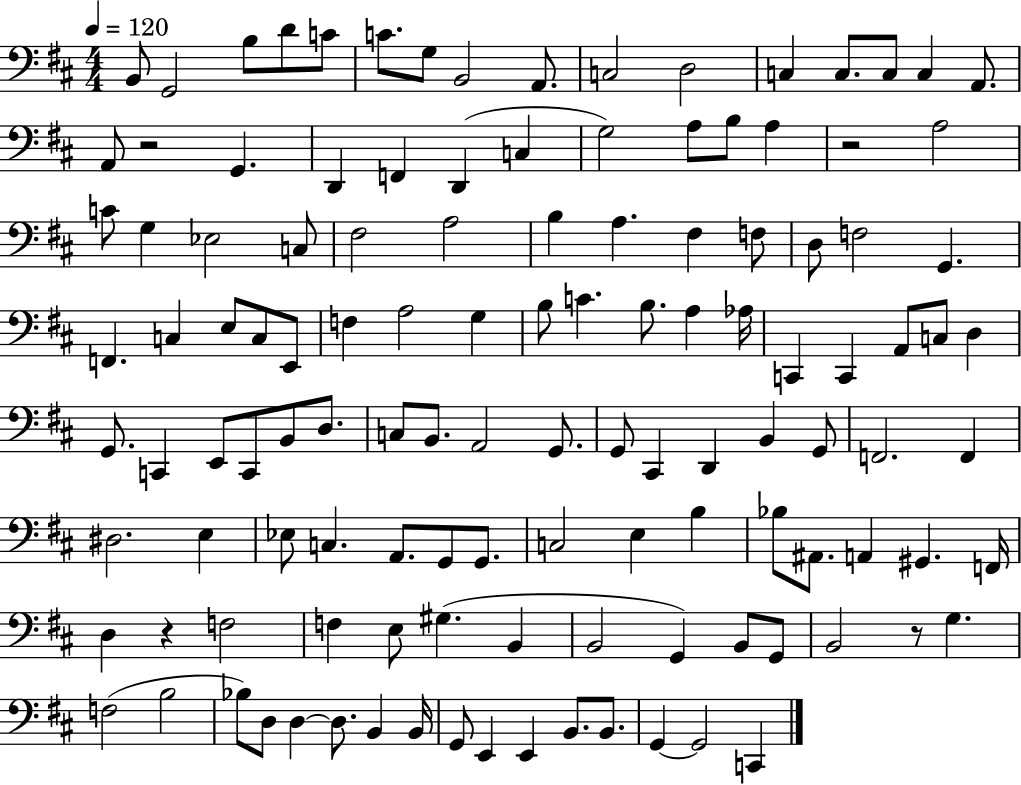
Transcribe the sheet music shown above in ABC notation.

X:1
T:
M:4/4
L:1/8
Q:1/4=120
K:D clef=bass
B,, G,,4 B, D =C | =C3/2 G, B,,4 A,,3/2 | =C,4 D,4 | =C,2 =C,3/2 =C, =C,2 A,,3/2 |
A,, z4 G,,3 | D,,2 =F,,2 (D,,2 =C,2 | G,4) A, B, A,2 | z4 A,4 |
=C G,2 _E,4 =C, | F,4 A,4 | B,2 A,3 F,2 =F, | D, =F,4 G,,3 |
=F,,3 =C,2 E, =C, E,, | =F,2 A,4 G,2 | B, =C3 B,3/2 A,2 _A,/2 | =C,,2 =C,,2 A,, =C, D,2 |
G,,3/2 =C,,2 E,, =C,, B,, D,3/2 | =C, B,,3/2 A,,4 G,,3/2 | G,, C,,2 D,,2 B,,2 G,, | =F,,6 =F,,2 |
^D,6 E,2 | _E, =C,3 A,,3/2 G,, G,,3/2 | =C,4 E,2 B,2 | _B, ^A,,3/2 =A,,2 ^G,,3 =F,,/2 |
D,2 z2 =F,4 | =F,2 E, (^G,3 B,,2 | B,,4 G,,2) B,, G,, | B,,4 z G,3 |
(=F,4 B,4 | _B,) D, D,2- D,3/2 =B,,2 =B,,/2 | G,, E,,2 E,,2 B,,3/2 B,,3/2 | G,,2- G,,4 =C,,2 |]